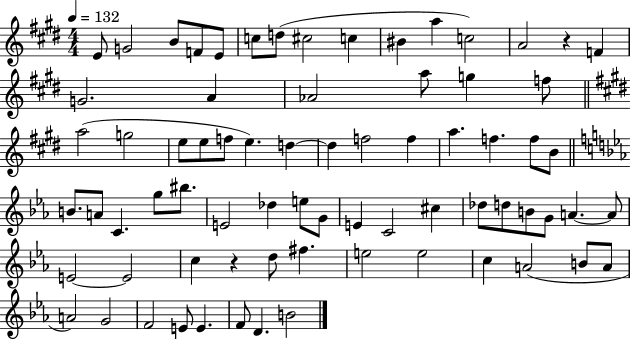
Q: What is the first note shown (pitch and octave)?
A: E4